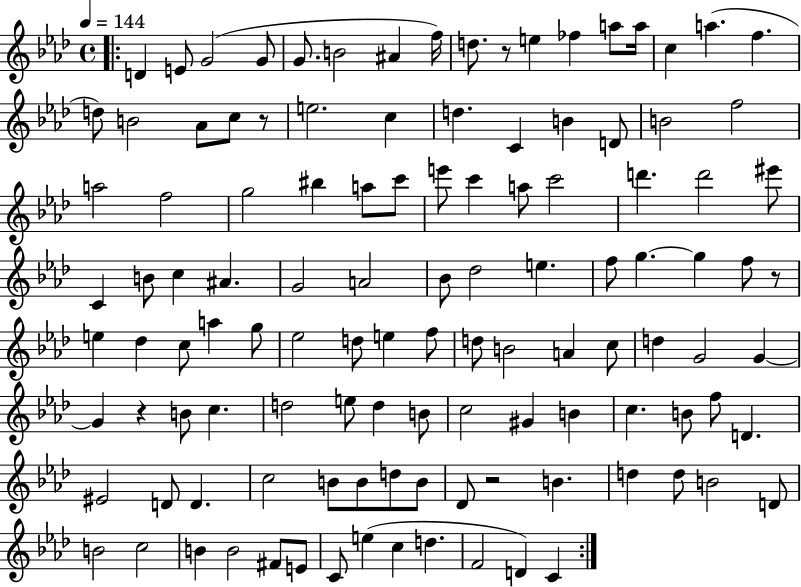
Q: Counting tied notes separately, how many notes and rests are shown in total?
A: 116